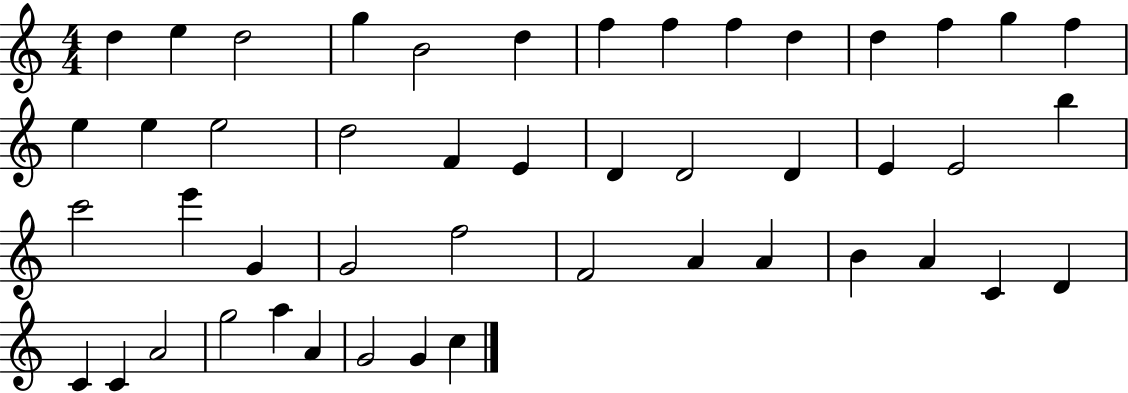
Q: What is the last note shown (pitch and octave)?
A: C5